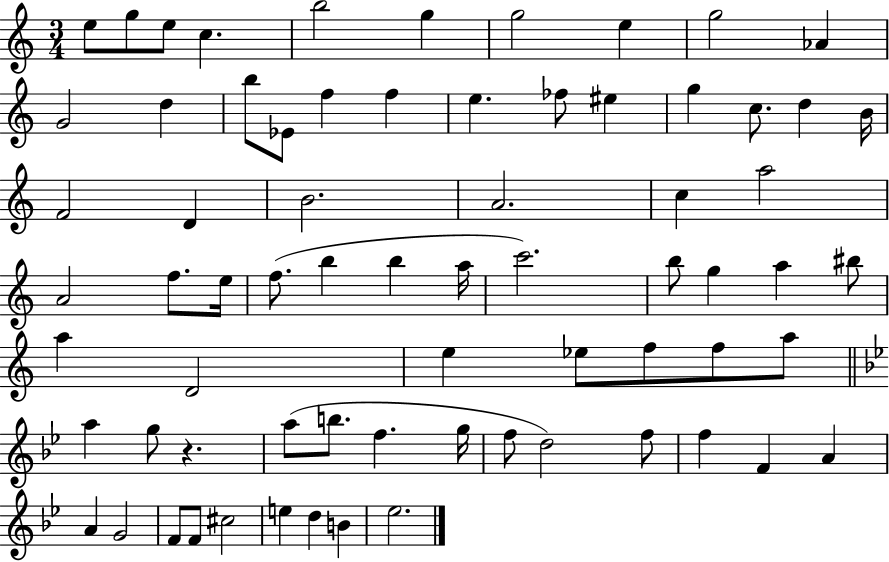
{
  \clef treble
  \numericTimeSignature
  \time 3/4
  \key c \major
  e''8 g''8 e''8 c''4. | b''2 g''4 | g''2 e''4 | g''2 aes'4 | \break g'2 d''4 | b''8 ees'8 f''4 f''4 | e''4. fes''8 eis''4 | g''4 c''8. d''4 b'16 | \break f'2 d'4 | b'2. | a'2. | c''4 a''2 | \break a'2 f''8. e''16 | f''8.( b''4 b''4 a''16 | c'''2.) | b''8 g''4 a''4 bis''8 | \break a''4 d'2 | e''4 ees''8 f''8 f''8 a''8 | \bar "||" \break \key g \minor a''4 g''8 r4. | a''8( b''8. f''4. g''16 | f''8 d''2) f''8 | f''4 f'4 a'4 | \break a'4 g'2 | f'8 f'8 cis''2 | e''4 d''4 b'4 | ees''2. | \break \bar "|."
}